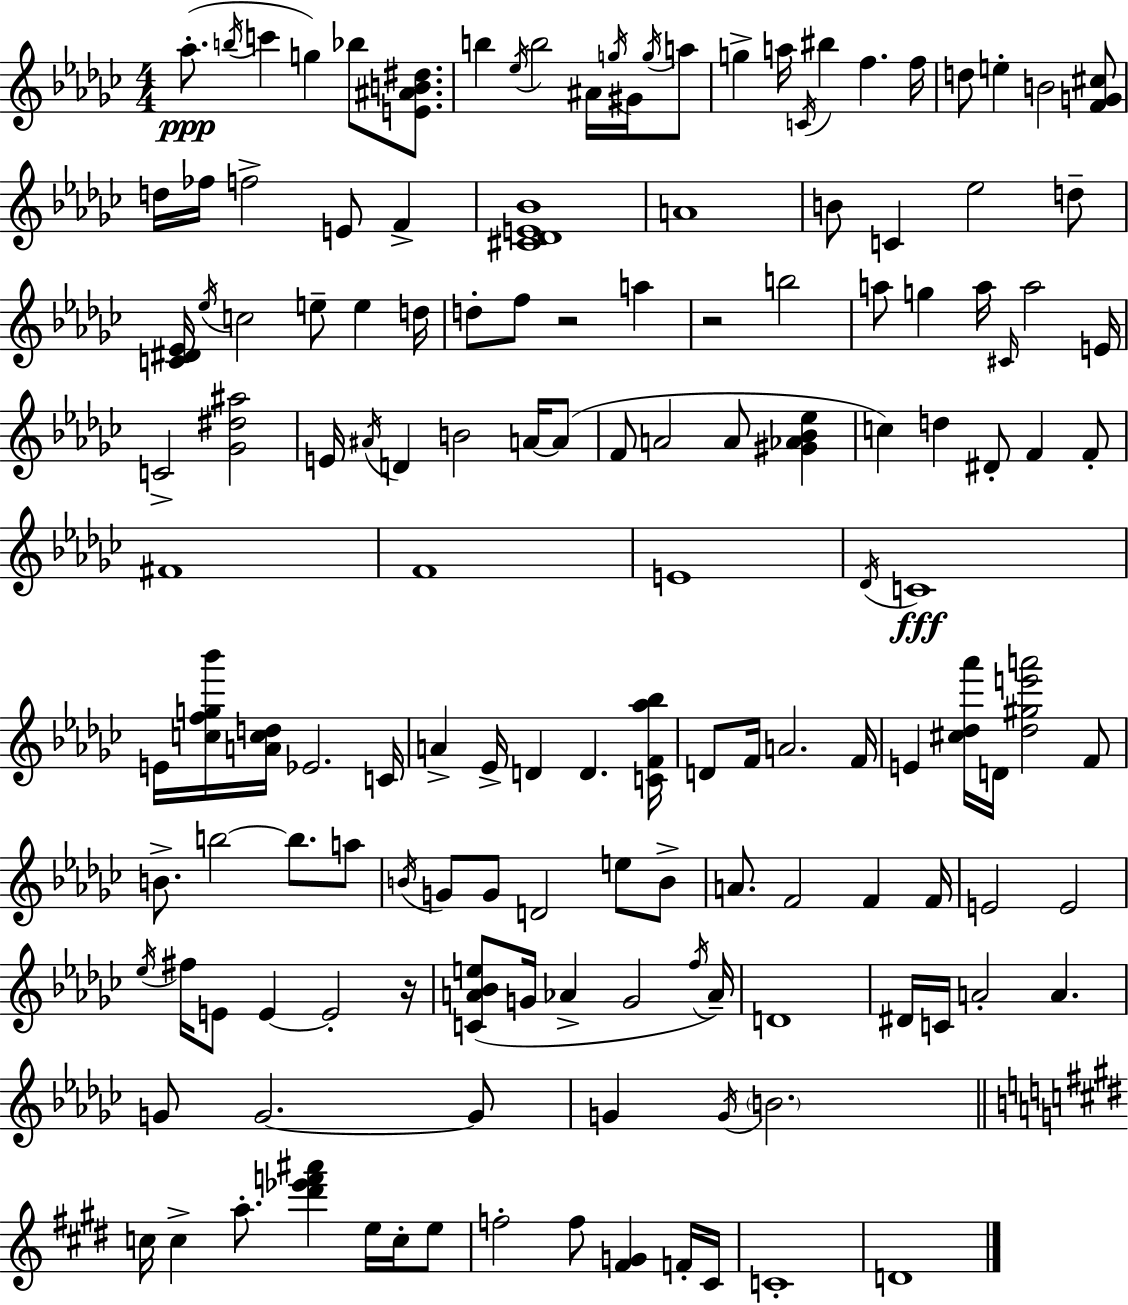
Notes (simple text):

Ab5/e. {B5/s} C6/q G5/q Bb5/e [E4,A#4,B4,D#5]/e. B5/q {Eb5/s} B5/h A#4/s {G5/s} G#4/s {G5/s} A5/e G5/q A5/s {C4/s} B#5/q F5/q. F5/s D5/e E5/q B4/h [F4,G4,C#5]/e D5/s Fb5/s F5/h E4/e F4/q [C#4,Db4,E4,Bb4]/w A4/w B4/e C4/q Eb5/h D5/e [C4,D#4,Eb4]/s {Eb5/s} C5/h E5/e E5/q D5/s D5/e F5/e R/h A5/q R/h B5/h A5/e G5/q A5/s {C#4/s} A5/h E4/s C4/h [Gb4,D#5,A#5]/h E4/s {A#4/s} D4/q B4/h A4/s A4/e F4/e A4/h A4/e [G#4,Ab4,Bb4,Eb5]/q C5/q D5/q D#4/e F4/q F4/e F#4/w F4/w E4/w {Db4/s} C4/w E4/s [C5,F5,G5,Bb6]/s [A4,C5,D5]/s Eb4/h. C4/s A4/q Eb4/s D4/q D4/q. [C4,F4,Ab5,Bb5]/s D4/e F4/s A4/h. F4/s E4/q [C#5,Db5,Ab6]/s D4/s [Db5,G#5,E6,A6]/h F4/e B4/e. B5/h B5/e. A5/e {B4/s} G4/e G4/e D4/h E5/e B4/e A4/e. F4/h F4/q F4/s E4/h E4/h {Eb5/s} F#5/s E4/e E4/q E4/h R/s [C4,A4,Bb4,E5]/e G4/s Ab4/q G4/h {F5/s} Ab4/s D4/w D#4/s C4/s A4/h A4/q. G4/e G4/h. G4/e G4/q {G4/s} B4/h. C5/s C5/q A5/e. [D#6,Eb6,F6,A#6]/q E5/s C5/s E5/e F5/h F5/e [F#4,G4]/q F4/s C#4/s C4/w D4/w